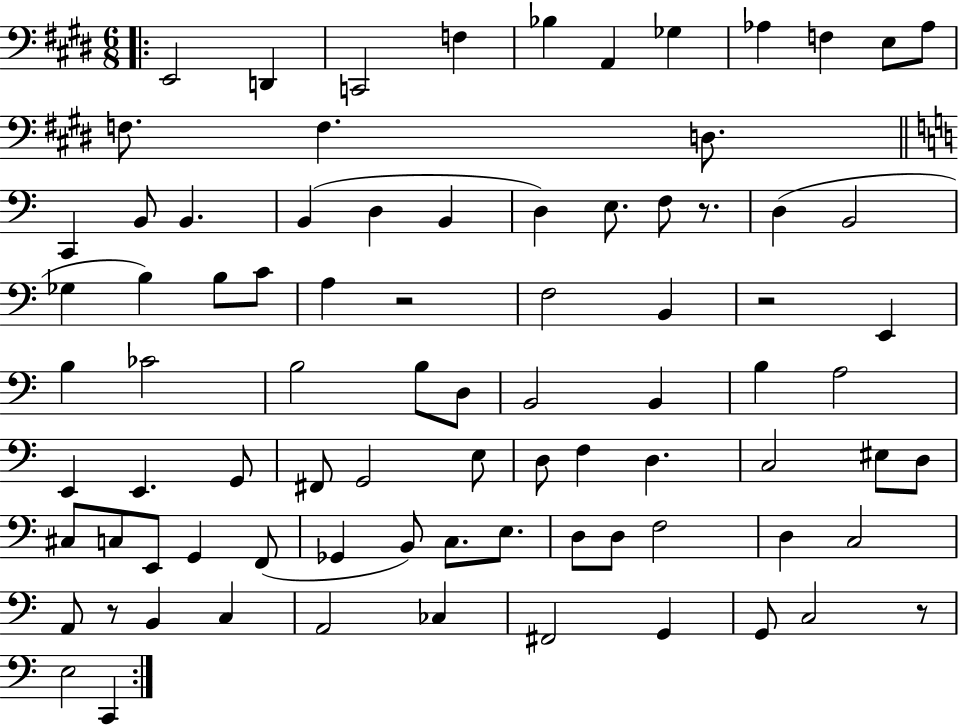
E2/h D2/q C2/h F3/q Bb3/q A2/q Gb3/q Ab3/q F3/q E3/e Ab3/e F3/e. F3/q. D3/e. C2/q B2/e B2/q. B2/q D3/q B2/q D3/q E3/e. F3/e R/e. D3/q B2/h Gb3/q B3/q B3/e C4/e A3/q R/h F3/h B2/q R/h E2/q B3/q Cb4/h B3/h B3/e D3/e B2/h B2/q B3/q A3/h E2/q E2/q. G2/e F#2/e G2/h E3/e D3/e F3/q D3/q. C3/h E#3/e D3/e C#3/e C3/e E2/e G2/q F2/e Gb2/q B2/e C3/e. E3/e. D3/e D3/e F3/h D3/q C3/h A2/e R/e B2/q C3/q A2/h Cb3/q F#2/h G2/q G2/e C3/h R/e E3/h C2/q